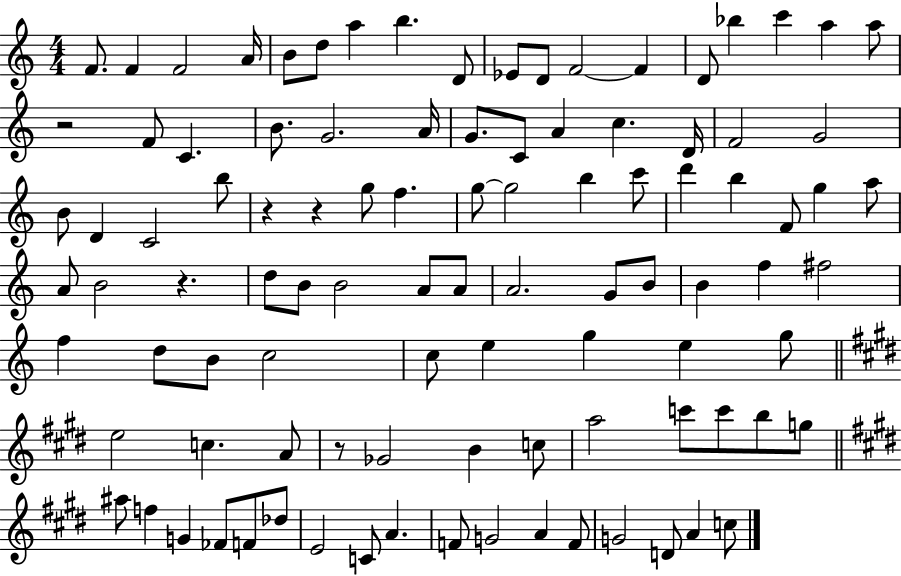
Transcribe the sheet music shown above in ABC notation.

X:1
T:
M:4/4
L:1/8
K:C
F3/2 F2 F4 A/2 | B d a2 b3 D | _E D F4- F2 | D _b2 c'2 a2 a |
z4 F C3 | B3/2 G6 A/2 | G3/2 C A2 c3 D/2 | F4 G4 |
B D2 C4 b | z2 z2 g f3 | g- g4 b2 c' | d'2 b2 F g2 a |
A B4 z3 | d B B4 A A | A6 G B | B2 f2 ^f4 |
f2 d B c4 | c e2 g2 e2 g ||
K:E
e4 =c3 A | z _G4 B2 =c | a4 =c' =c' b =g ||
K:E
^a =f2 =G2 _F =F _d | E4 =C A3 | =F =G4 A2 =F | =G4 =D A2 =c |]